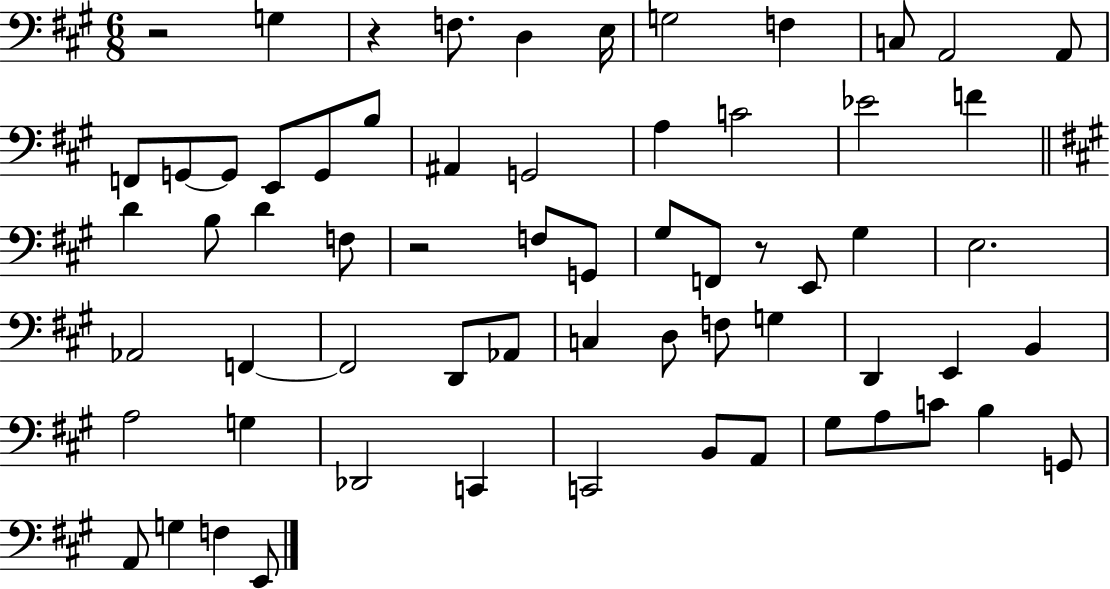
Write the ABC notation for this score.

X:1
T:
M:6/8
L:1/8
K:A clef=bass
z4 =G,2 | z2 =F,3/2 D,2 E,/2 | =G,4 =F,2 | =C, A,,4 A,, |
=F,, =G,,- =G,, E,, =G,, B, | ^A,,2 =G,,4 | A,2 =C4 | _E4 =F2 ||
K:A clef=bass
D2 B, D2 =F, | z4 =F, =G,, | G, =F,, z E,, G,2 | E,6 |
_A,,4 =F,,2- | =F,,4 D,, _A,, | =C,2 D, =F, =G,2 | D,,2 E,,2 B,,2 |
A,4 =G,2 | _D,,4 =C,,2 | =C,,4 B,, A,, | G, A, =C B,2 =G,, |
A,, =G,2 =F,2 E,, |]